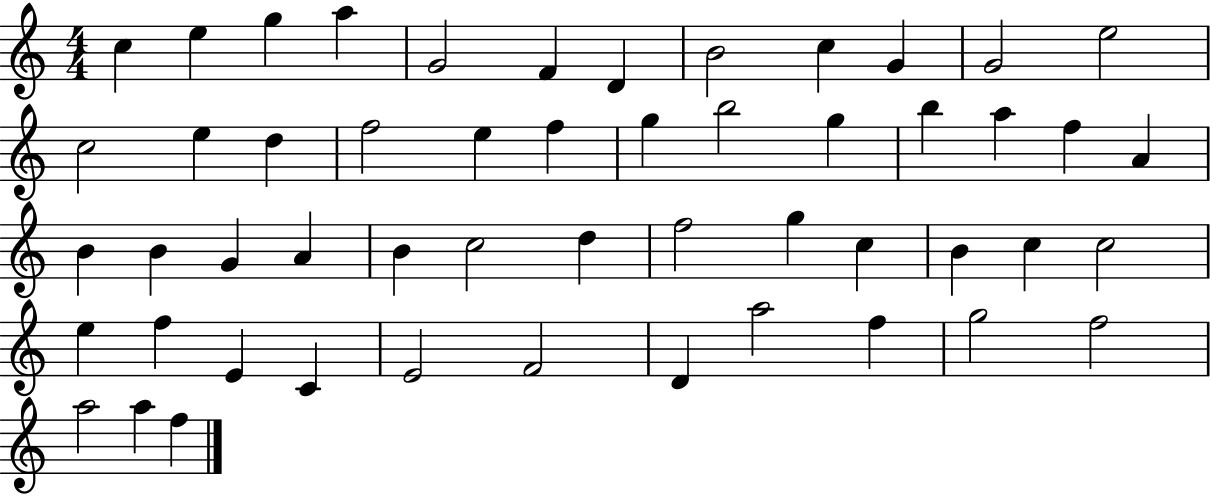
{
  \clef treble
  \numericTimeSignature
  \time 4/4
  \key c \major
  c''4 e''4 g''4 a''4 | g'2 f'4 d'4 | b'2 c''4 g'4 | g'2 e''2 | \break c''2 e''4 d''4 | f''2 e''4 f''4 | g''4 b''2 g''4 | b''4 a''4 f''4 a'4 | \break b'4 b'4 g'4 a'4 | b'4 c''2 d''4 | f''2 g''4 c''4 | b'4 c''4 c''2 | \break e''4 f''4 e'4 c'4 | e'2 f'2 | d'4 a''2 f''4 | g''2 f''2 | \break a''2 a''4 f''4 | \bar "|."
}